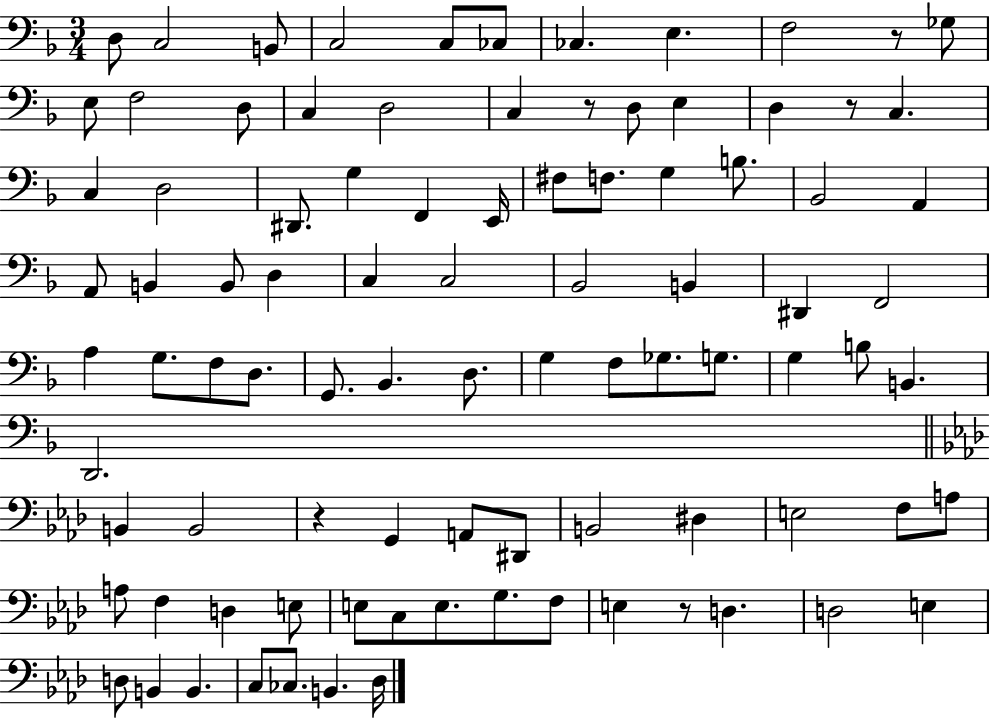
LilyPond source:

{
  \clef bass
  \numericTimeSignature
  \time 3/4
  \key f \major
  d8 c2 b,8 | c2 c8 ces8 | ces4. e4. | f2 r8 ges8 | \break e8 f2 d8 | c4 d2 | c4 r8 d8 e4 | d4 r8 c4. | \break c4 d2 | dis,8. g4 f,4 e,16 | fis8 f8. g4 b8. | bes,2 a,4 | \break a,8 b,4 b,8 d4 | c4 c2 | bes,2 b,4 | dis,4 f,2 | \break a4 g8. f8 d8. | g,8. bes,4. d8. | g4 f8 ges8. g8. | g4 b8 b,4. | \break d,2. | \bar "||" \break \key aes \major b,4 b,2 | r4 g,4 a,8 dis,8 | b,2 dis4 | e2 f8 a8 | \break a8 f4 d4 e8 | e8 c8 e8. g8. f8 | e4 r8 d4. | d2 e4 | \break d8 b,4 b,4. | c8 ces8. b,4. des16 | \bar "|."
}